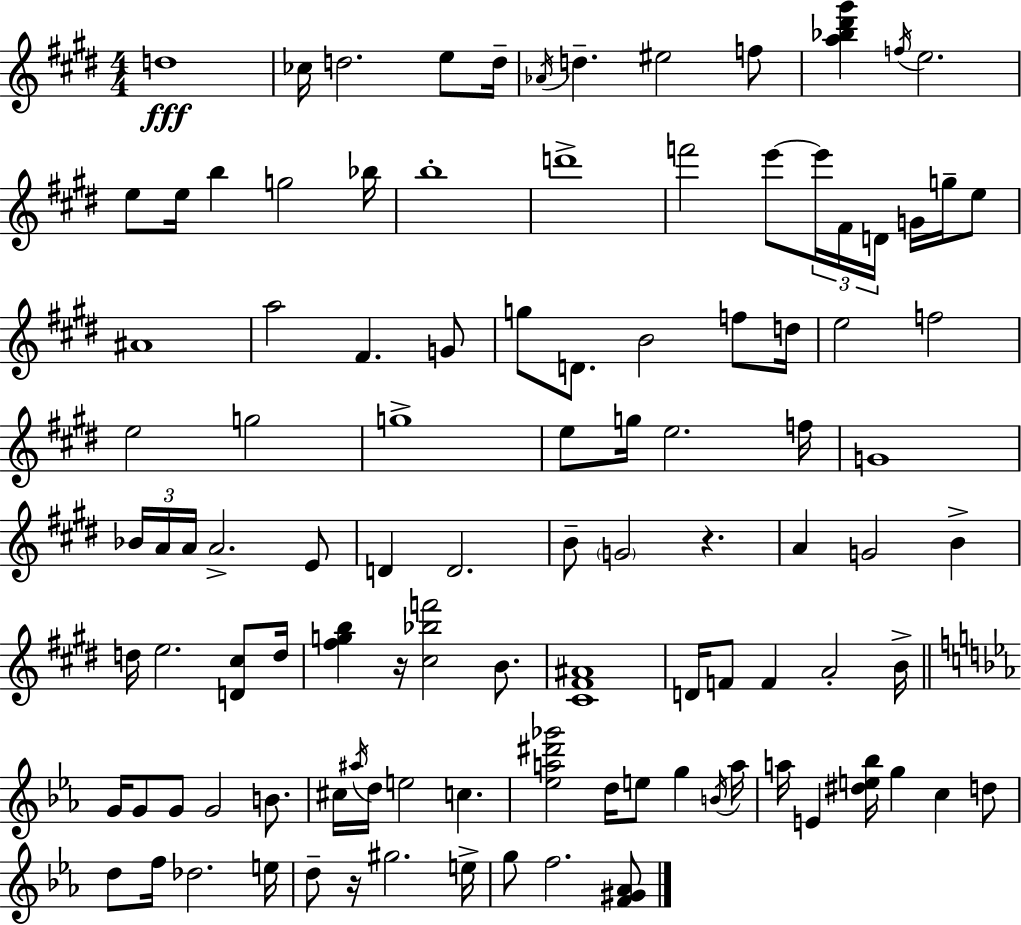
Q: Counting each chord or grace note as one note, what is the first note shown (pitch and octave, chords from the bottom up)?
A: D5